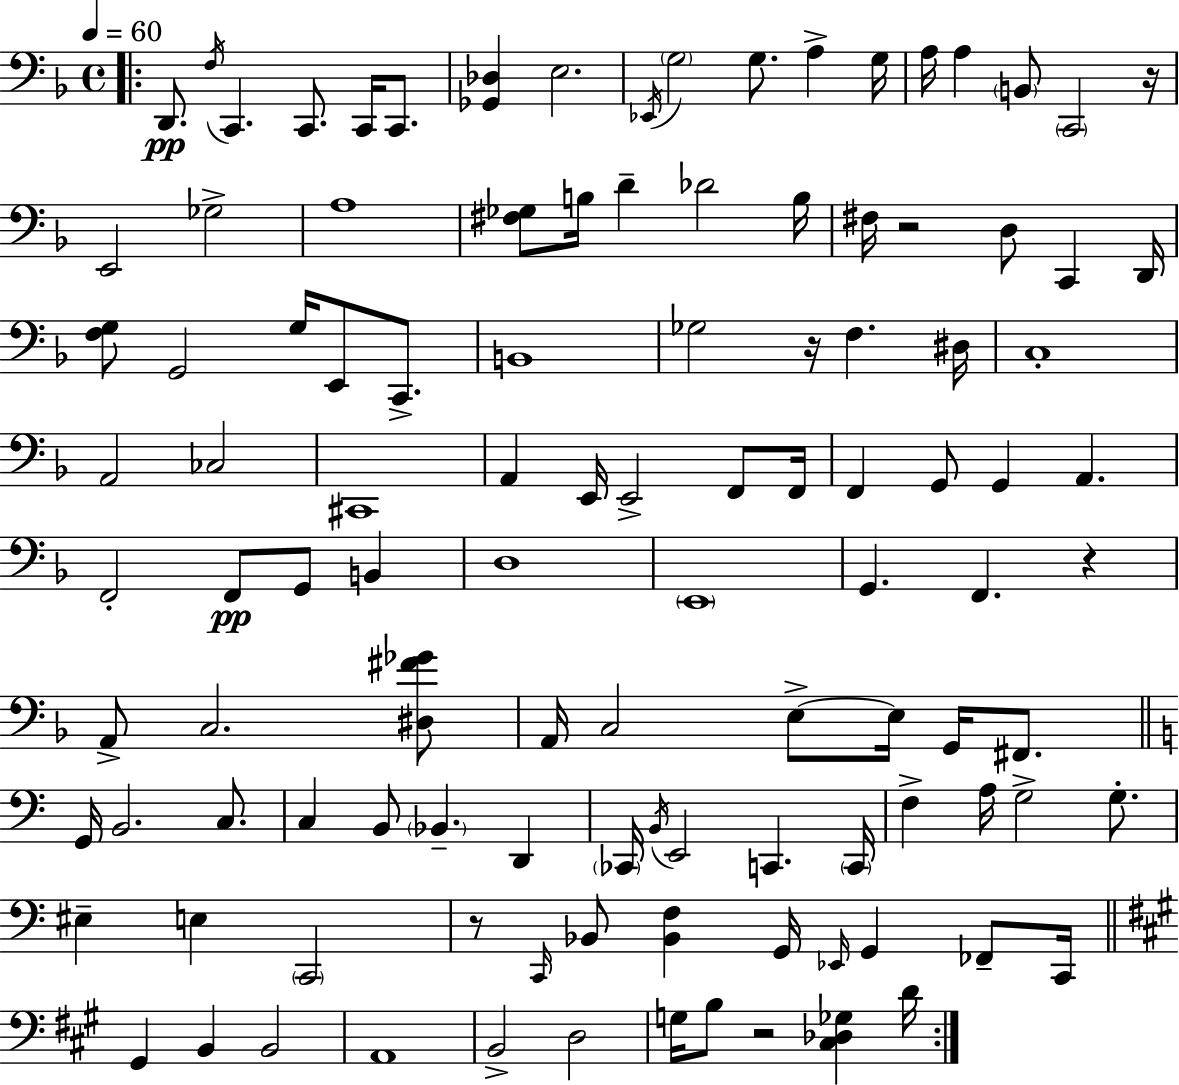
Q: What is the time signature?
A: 4/4